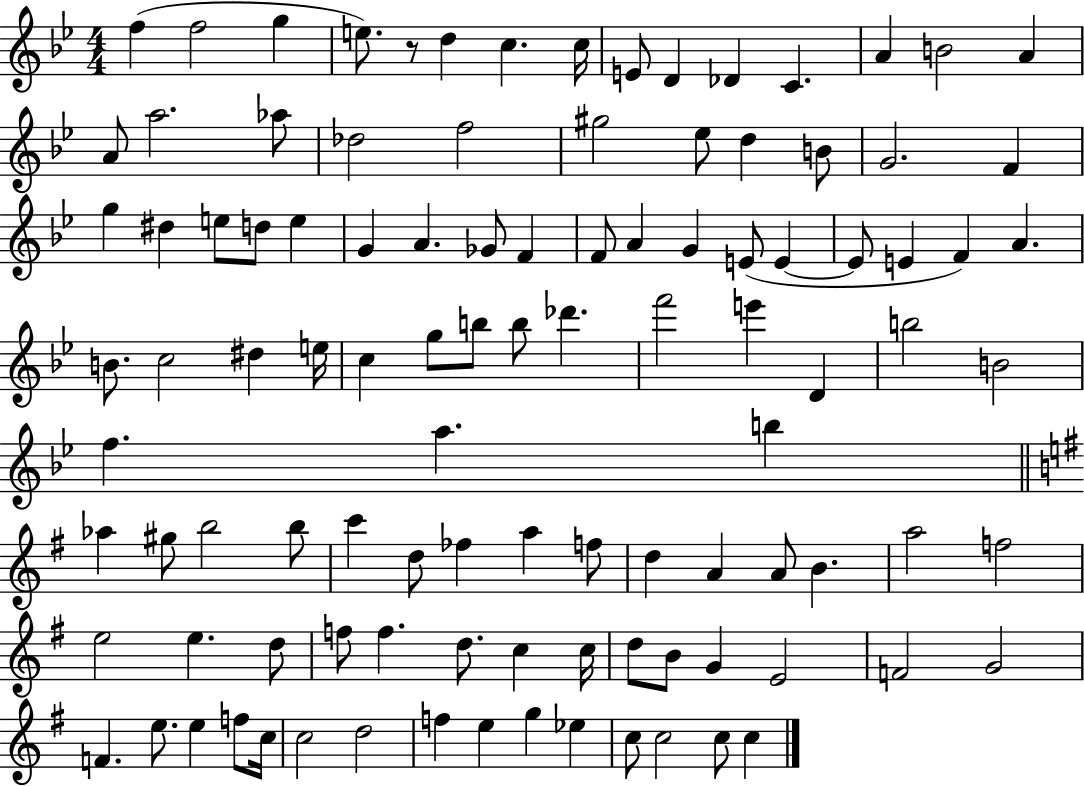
F5/q F5/h G5/q E5/e. R/e D5/q C5/q. C5/s E4/e D4/q Db4/q C4/q. A4/q B4/h A4/q A4/e A5/h. Ab5/e Db5/h F5/h G#5/h Eb5/e D5/q B4/e G4/h. F4/q G5/q D#5/q E5/e D5/e E5/q G4/q A4/q. Gb4/e F4/q F4/e A4/q G4/q E4/e E4/q E4/e E4/q F4/q A4/q. B4/e. C5/h D#5/q E5/s C5/q G5/e B5/e B5/e Db6/q. F6/h E6/q D4/q B5/h B4/h F5/q. A5/q. B5/q Ab5/q G#5/e B5/h B5/e C6/q D5/e Fb5/q A5/q F5/e D5/q A4/q A4/e B4/q. A5/h F5/h E5/h E5/q. D5/e F5/e F5/q. D5/e. C5/q C5/s D5/e B4/e G4/q E4/h F4/h G4/h F4/q. E5/e. E5/q F5/e C5/s C5/h D5/h F5/q E5/q G5/q Eb5/q C5/e C5/h C5/e C5/q